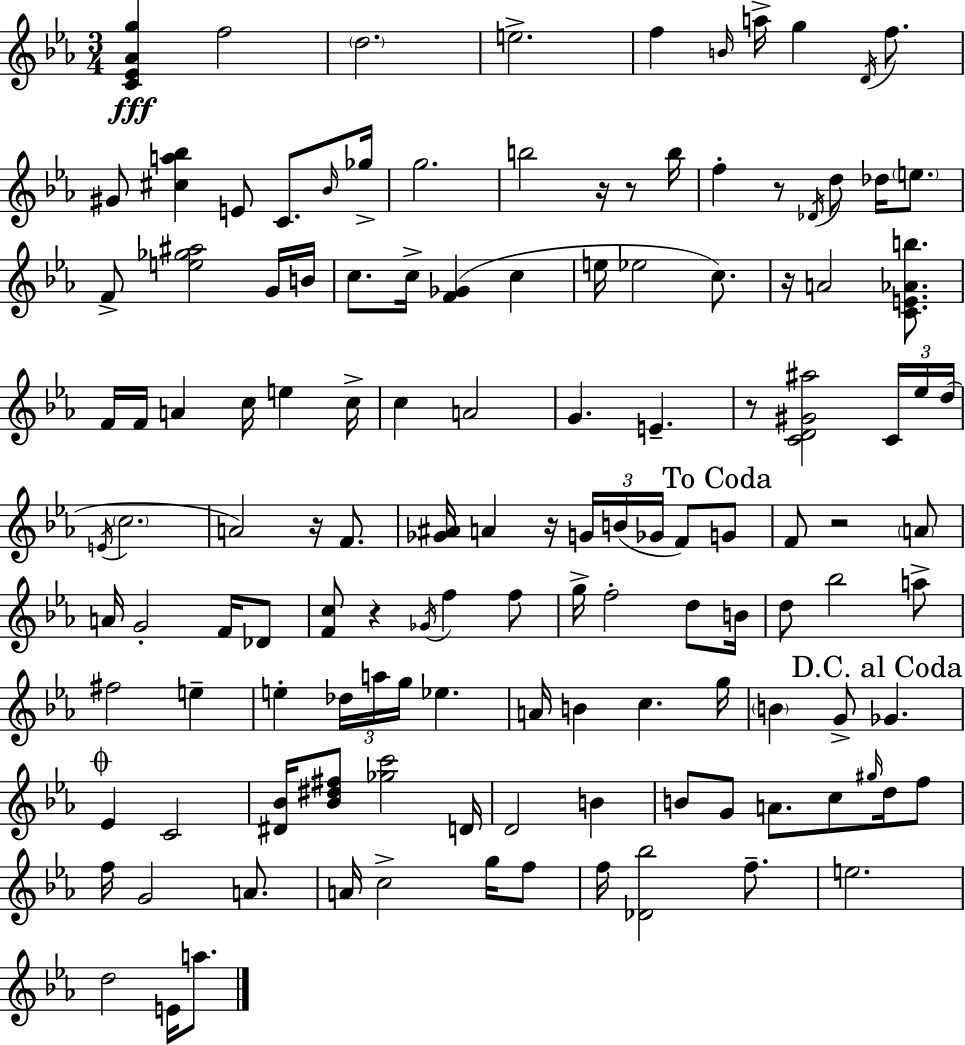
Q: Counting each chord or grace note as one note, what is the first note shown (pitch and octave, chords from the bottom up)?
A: [C4,Eb4,Ab4,G5]